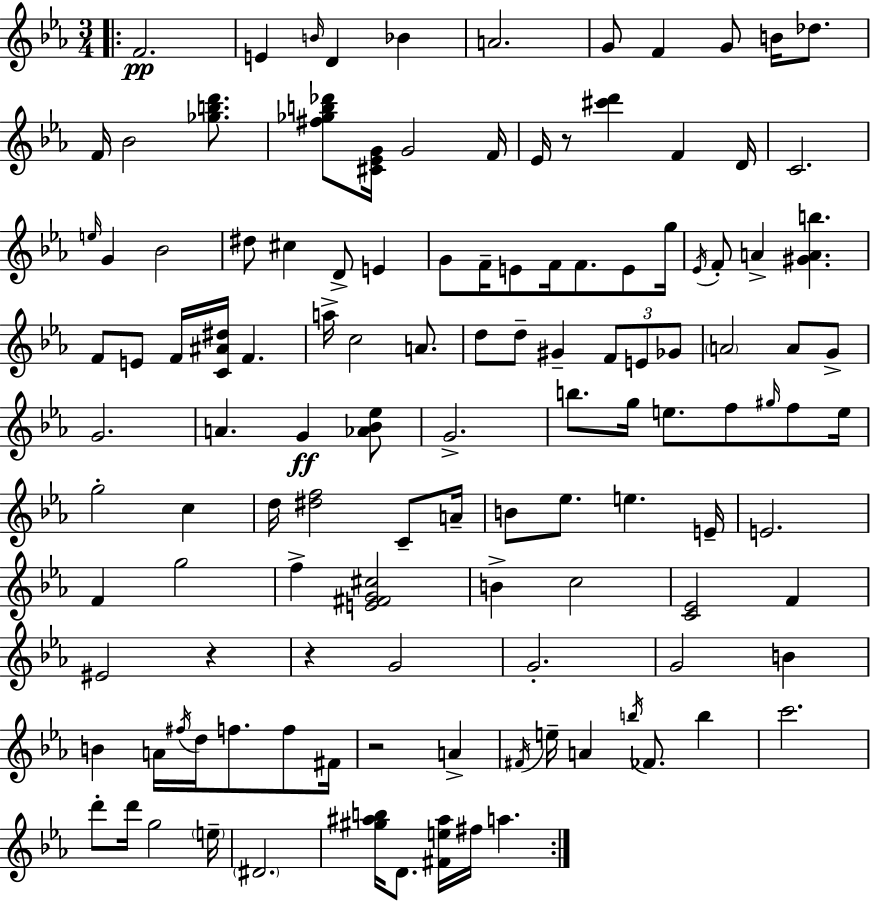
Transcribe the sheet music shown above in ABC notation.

X:1
T:
M:3/4
L:1/8
K:Eb
|: !pp!F6 | =E2 {=B/2} D2 _B2 | =A6 | G F2 G =B/2 _d3/2 |
F/2 B4 [_g=bd']3/2 | [^f_g=b_d'] [^CE=G]/2 =G4 =F/2 | E/2 z [^c'd']2 F2 D/2 | C6 |
{=e/2} G2 B4 | ^d ^c2 !accent!=D =E2 | G !tenuto!F/2 =E F/2 F3/2 =E g/2 | {/E/2} .F !accent!=A2 [^G=A=b]3 |
F =E F/2 [C^A^d]/2 F3 | !accent!=a/2 c4 =A3/2 | d !tenuto!d !tenuto!^G2 (3F =E _G | =A4 =A !accent!G |
G6 | =A3 !ff!G2 [_ABe] | !accent!G6 | =b3/2 g/2 =e3/2 f {^g/2} f =e/2 |
.g4 c2 | d/2 [^df]4 !tenuto!C !tenuto!=A/2 | =B e3/2 =e3 !tenuto!=E/2 | =E6 |
F2 g4 | !accent!f2 [=E^FG^c]4 | !accent!=B2 c4 | [CE]4 F2 |
^E4 z2 | z2 G4 | .G6 | G4 =B2 |
=B2 =A/2 {/^f/2} d/2 =f3/2 =f ^F/2 | z4 !accent!=A2 | {/^F/2} !tenuto!=e/2 =A2 {/=b/2} _F3/2 =b2 | c'6 |
.d' d'/2 g4 !tenuto!=e/2 | ^D6 | [^g^a=b]/2 D3/2 [^F=e^a]/2 ^f/2 =a3 :|